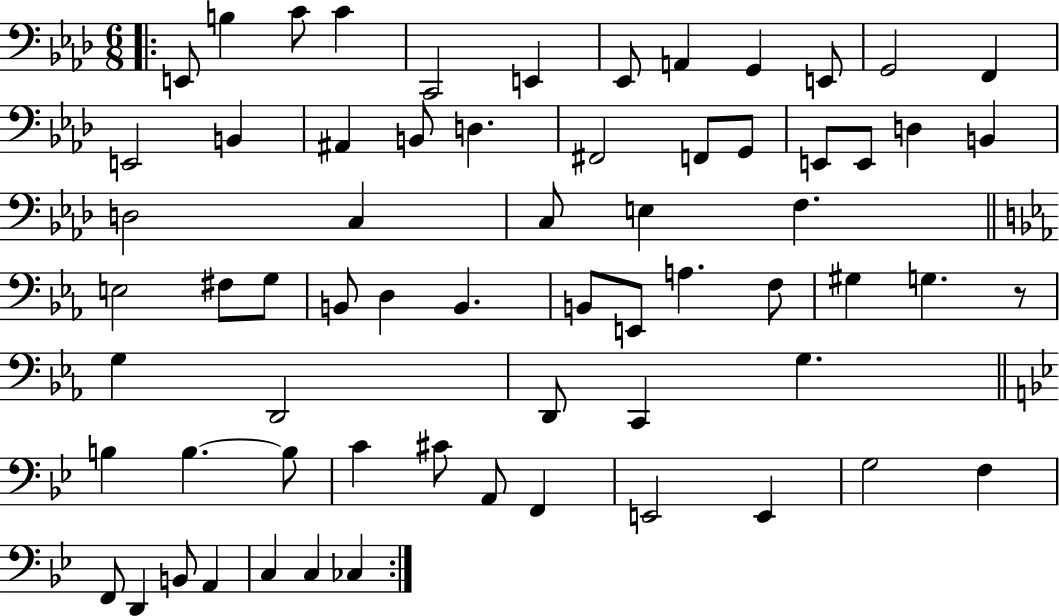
{
  \clef bass
  \numericTimeSignature
  \time 6/8
  \key aes \major
  \repeat volta 2 { \bar ".|:" e,8 b4 c'8 c'4 | c,2 e,4 | ees,8 a,4 g,4 e,8 | g,2 f,4 | \break e,2 b,4 | ais,4 b,8 d4. | fis,2 f,8 g,8 | e,8 e,8 d4 b,4 | \break d2 c4 | c8 e4 f4. | \bar "||" \break \key ees \major e2 fis8 g8 | b,8 d4 b,4. | b,8 e,8 a4. f8 | gis4 g4. r8 | \break g4 d,2 | d,8 c,4 g4. | \bar "||" \break \key g \minor b4 b4.~ b8 | c'4 cis'8 a,8 f,4 | e,2 e,4 | g2 f4 | \break f,8 d,4 b,8 a,4 | c4 c4 ces4 | }
}